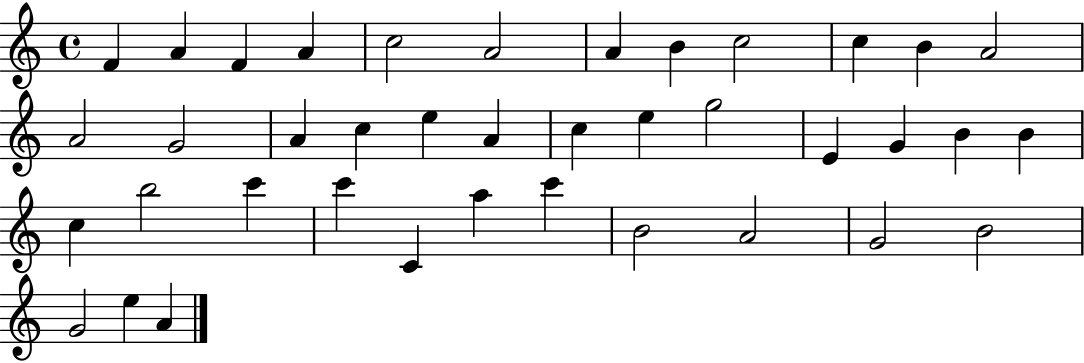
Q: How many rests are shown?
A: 0